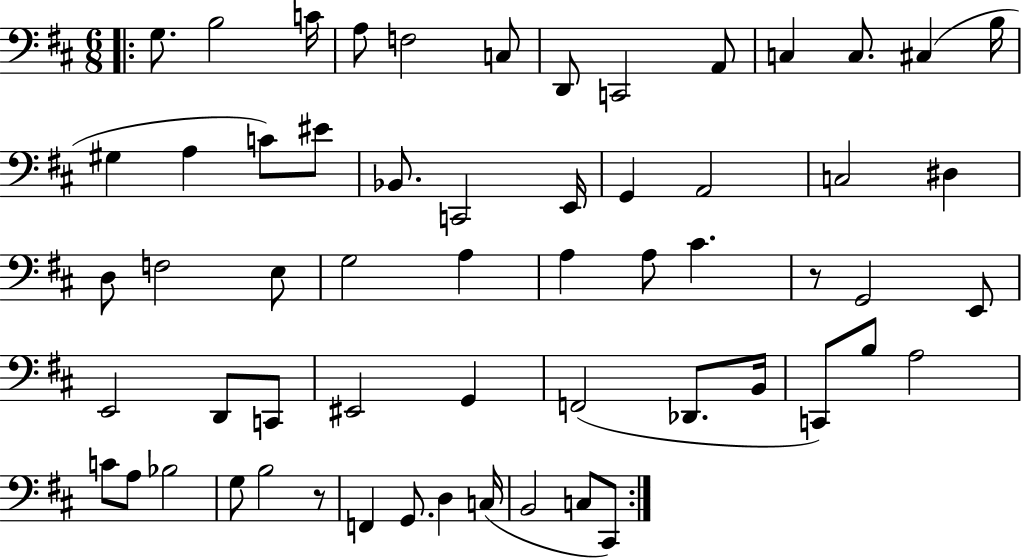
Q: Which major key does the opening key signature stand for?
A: D major